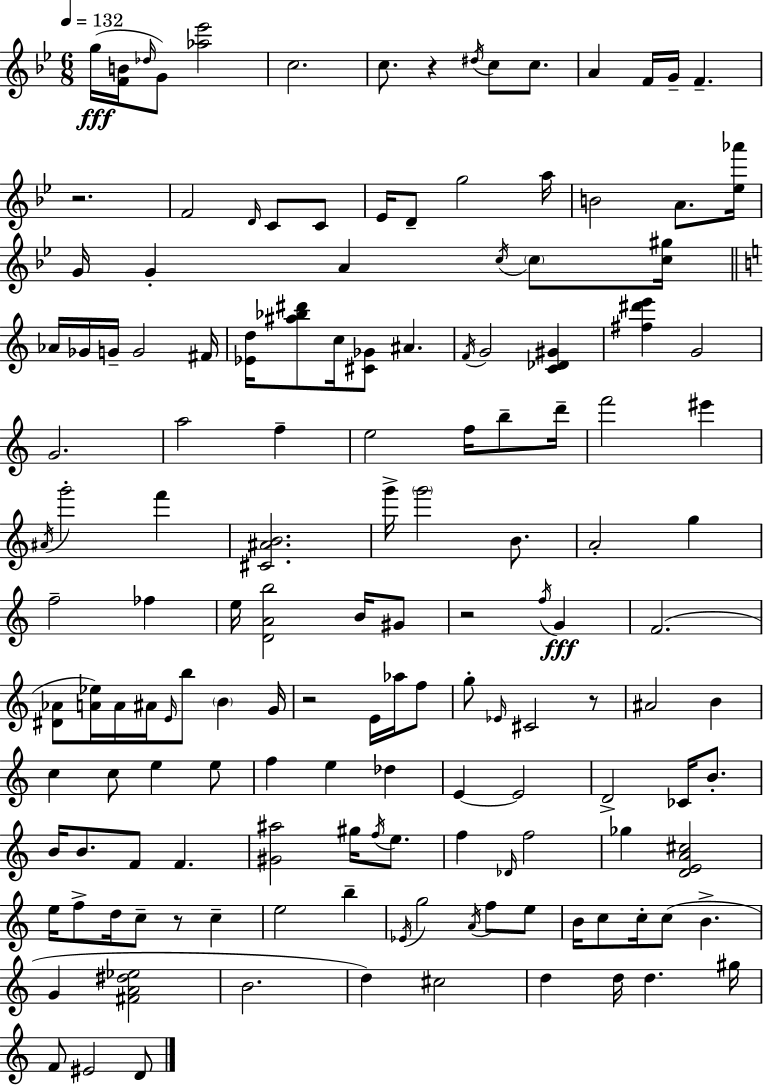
{
  \clef treble
  \numericTimeSignature
  \time 6/8
  \key g \minor
  \tempo 4 = 132
  g''16(\fff <f' b'>16 \grace { des''16 } g'8) <aes'' ees'''>2 | c''2. | c''8. r4 \acciaccatura { dis''16 } c''8 c''8. | a'4 f'16 g'16-- f'4.-- | \break r2. | f'2 \grace { d'16 } c'8 c'8 | ees'16 d'8-- g''2 a''16 | b'2 a'8. <ees'' aes'''>16 | \break g'16 g'4-. a'4 \acciaccatura { c''16 } \parenthesize c''8 <c'' gis''>16 | \bar "||" \break \key c \major aes'16 ges'16 g'16-- g'2 fis'16 | <ees' d''>16 <ais'' bes'' dis'''>8 c''16 <cis' ges'>8 ais'4. | \acciaccatura { f'16 } g'2 <c' des' gis'>4 | <fis'' dis''' e'''>4 g'2 | \break g'2. | a''2 f''4-- | e''2 f''16 b''8-- d'''16-- | f'''2 eis'''4 | \break \acciaccatura { ais'16 } g'''2-. f'''4 | <cis' ais' b'>2. | g'''16-> \parenthesize g'''2 b'8. | a'2-. g''4 | \break f''2-- fes''4 | e''16 <d' a' b''>2 b'16 gis'8 | r2 \acciaccatura { f''16 } g'4\fff | f'2.( | \break <dis' aes'>8 <a' ees''>16) a'16 ais'16 \grace { e'16 } b''8 \parenthesize b'4 g'16 | r2 e'16 aes''16 f''8 | g''8-. \grace { ees'16 } cis'2 r8 | ais'2 b'4 | \break c''4 c''8 e''4 e''8 | f''4 e''4 des''4 | e'4~ e'2 | d'2-> ces'16 b'8.-. | \break b'16 b'8. f'8 f'4. | <gis' ais''>2 gis''16 \acciaccatura { f''16 } e''8. | f''4 \grace { des'16 } f''2 | ges''4 <d' e' a' cis''>2 | \break e''16 f''8-> d''16 c''8-- r8 c''4-- | e''2 b''4-- | \acciaccatura { ees'16 } g''2 \acciaccatura { a'16 } f''8 e''8 | b'16 c''8 c''16-. c''8( b'4.-> | \break g'4 <fis' a' dis'' ees''>2 | b'2. | d''4) cis''2 | d''4 d''16 d''4. gis''16 | \break f'8 eis'2 d'8 | \bar "|."
}